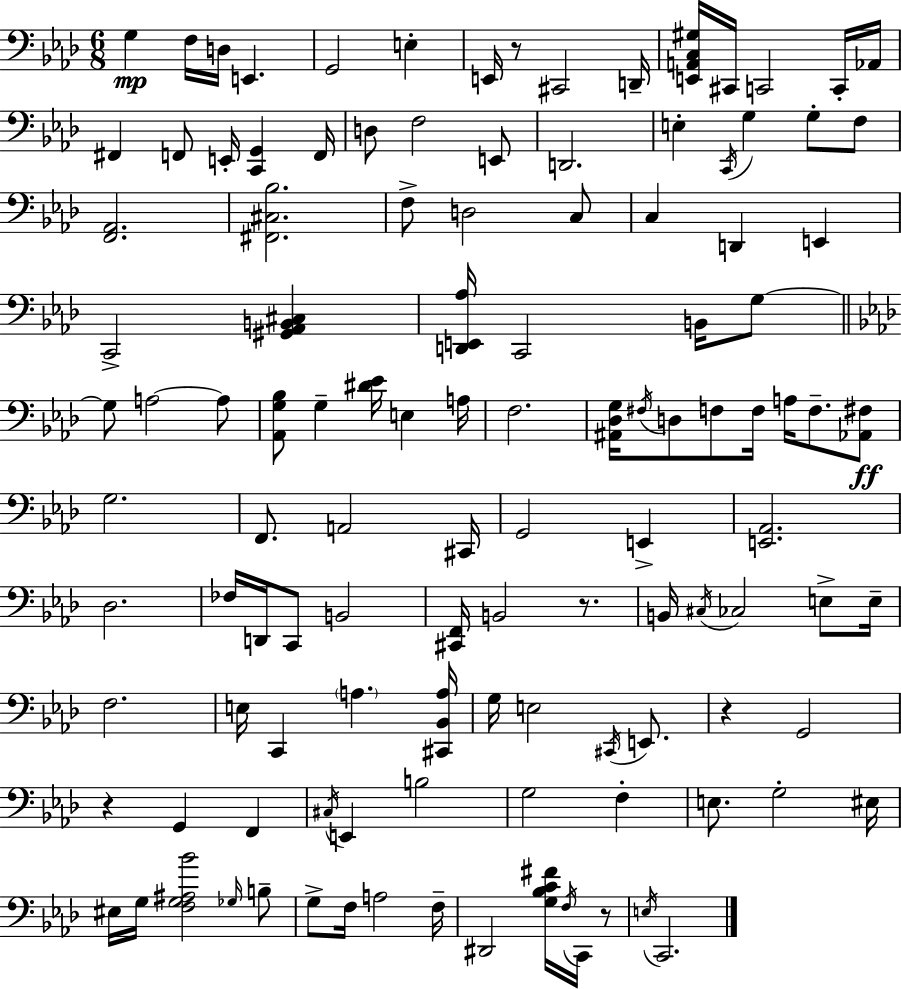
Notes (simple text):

G3/q F3/s D3/s E2/q. G2/h E3/q E2/s R/e C#2/h D2/s [E2,A2,C3,G#3]/s C#2/s C2/h C2/s Ab2/s F#2/q F2/e E2/s [C2,G2]/q F2/s D3/e F3/h E2/e D2/h. E3/q {C2/s} G3/q G3/e F3/e [F2,Ab2]/h. [F#2,C#3,Bb3]/h. F3/e D3/h C3/e C3/q D2/q E2/q C2/h [G#2,Ab2,B2,C#3]/q [D2,E2,Ab3]/s C2/h B2/s G3/e G3/e A3/h A3/e [Ab2,G3,Bb3]/e G3/q [D#4,Eb4]/s E3/q A3/s F3/h. [A#2,Db3,G3]/s {F#3/s} D3/e F3/e F3/s A3/s F3/e. [Ab2,F#3]/e G3/h. F2/e. A2/h C#2/s G2/h E2/q [E2,Ab2]/h. Db3/h. Fb3/s D2/s C2/e B2/h [C#2,F2]/s B2/h R/e. B2/s {C#3/s} Cb3/h E3/e E3/s F3/h. E3/s C2/q A3/q. [C#2,Bb2,A3]/s G3/s E3/h {C#2/s} E2/e. R/q G2/h R/q G2/q F2/q {C#3/s} E2/q B3/h G3/h F3/q E3/e. G3/h E#3/s E#3/s G3/s [F3,G3,A#3,Bb4]/h {Gb3/s} B3/e G3/e F3/s A3/h F3/s D#2/h [G3,Bb3,C4,F#4]/s {F3/s} C2/s R/e {E3/s} C2/h.